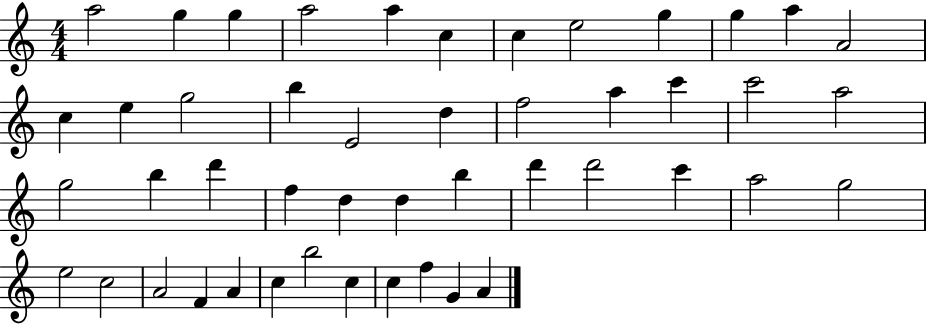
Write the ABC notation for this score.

X:1
T:
M:4/4
L:1/8
K:C
a4 g2 g2 | a4 a2 c2 | c2 e4 g2 | g2 a2 A4 |
c2 e2 g4 | b2 E4 d2 | f4 a2 c'2 | c'4 a4 |
g4 b2 d'2 | f2 d2 d2 b2 | d'2 d'4 c'2 | a4 g4 |
e4 c4 | A4 F2 A2 | c2 b4 c2 | c2 f2 G2 A2 |]